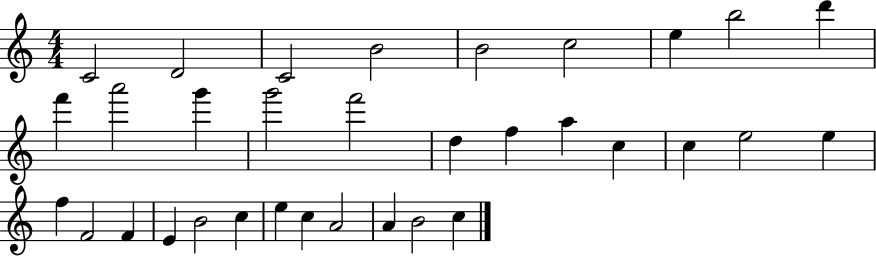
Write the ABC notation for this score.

X:1
T:
M:4/4
L:1/8
K:C
C4 D4 | C4 B4 | B4 c4 | e2 b4 d'2 |
f'2 a'4 g'2 | g'4 f'4 | d2 f2 a2 c2 | c2 e4 e2 |
f2 F4 F2 | E2 B4 c2 | e2 c2 A4 | A2 B4 c2 |]